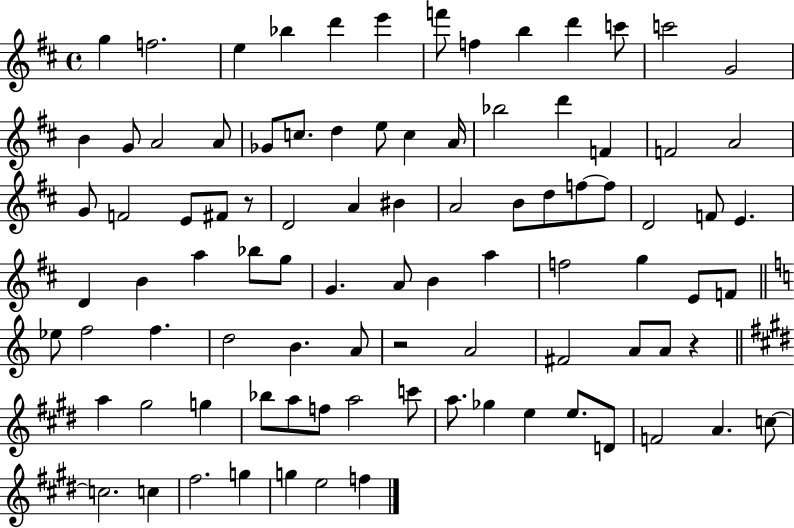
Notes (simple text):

G5/q F5/h. E5/q Bb5/q D6/q E6/q F6/e F5/q B5/q D6/q C6/e C6/h G4/h B4/q G4/e A4/h A4/e Gb4/e C5/e. D5/q E5/e C5/q A4/s Bb5/h D6/q F4/q F4/h A4/h G4/e F4/h E4/e F#4/e R/e D4/h A4/q B#4/q A4/h B4/e D5/e F5/e F5/e D4/h F4/e E4/q. D4/q B4/q A5/q Bb5/e G5/e G4/q. A4/e B4/q A5/q F5/h G5/q E4/e F4/e Eb5/e F5/h F5/q. D5/h B4/q. A4/e R/h A4/h F#4/h A4/e A4/e R/q A5/q G#5/h G5/q Bb5/e A5/e F5/e A5/h C6/e A5/e. Gb5/q E5/q E5/e. D4/e F4/h A4/q. C5/e C5/h. C5/q F#5/h. G5/q G5/q E5/h F5/q